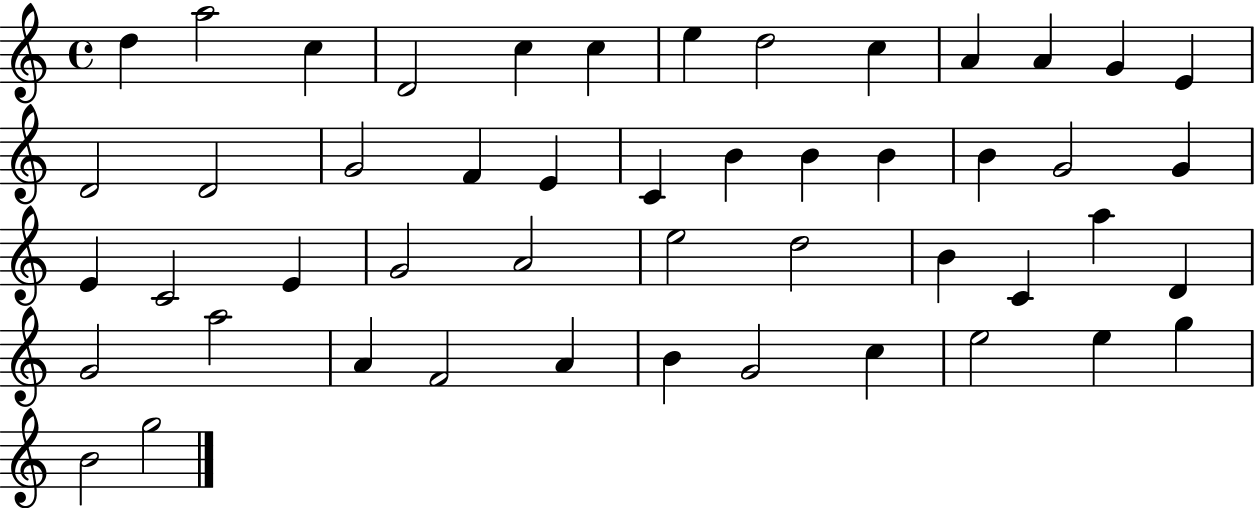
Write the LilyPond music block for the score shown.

{
  \clef treble
  \time 4/4
  \defaultTimeSignature
  \key c \major
  d''4 a''2 c''4 | d'2 c''4 c''4 | e''4 d''2 c''4 | a'4 a'4 g'4 e'4 | \break d'2 d'2 | g'2 f'4 e'4 | c'4 b'4 b'4 b'4 | b'4 g'2 g'4 | \break e'4 c'2 e'4 | g'2 a'2 | e''2 d''2 | b'4 c'4 a''4 d'4 | \break g'2 a''2 | a'4 f'2 a'4 | b'4 g'2 c''4 | e''2 e''4 g''4 | \break b'2 g''2 | \bar "|."
}